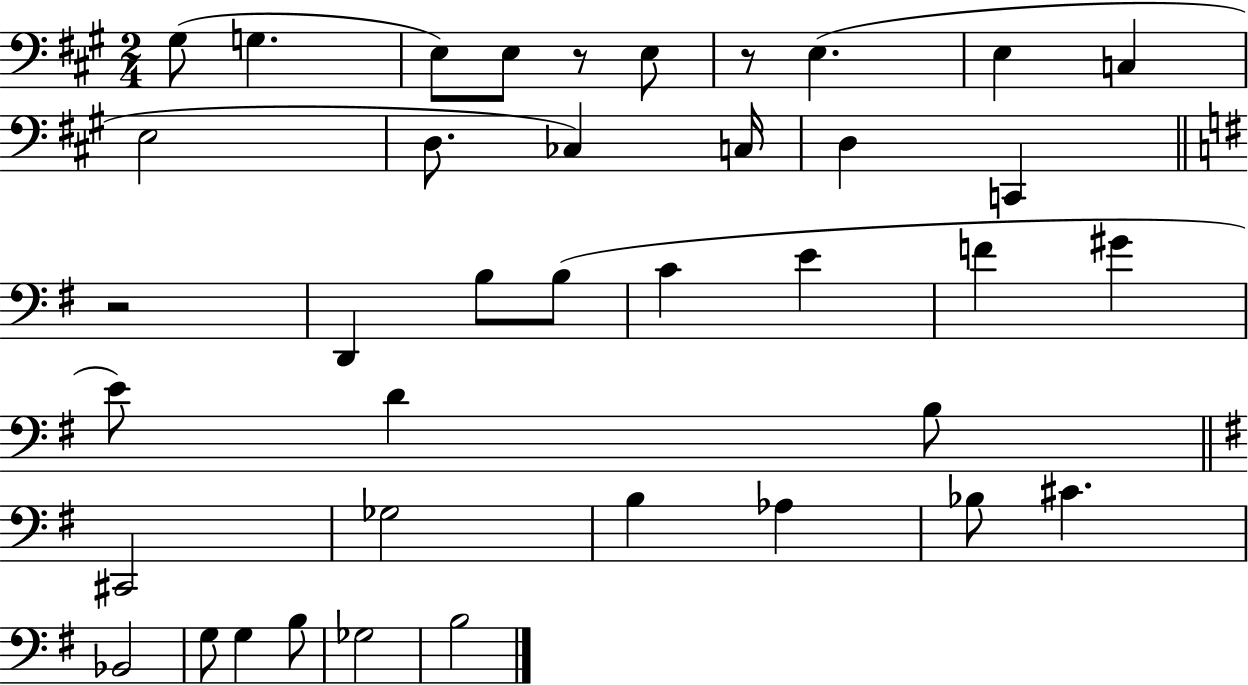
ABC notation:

X:1
T:
M:2/4
L:1/8
K:A clef=bass
(G, =G,3 | E,) E, z E, | z (E,3 | E,2 =C,2 |
E,4 | D,3/2 _C,2) =C,/2 | D,2 =C,,2 ||
K:Em clef=bass
z4 | D,,2 B, (B, | C2 E2 | =F2 ^G2 |
E) D2 B, ||
K:G clef=bass
^C,,4 | _G,4 | B,2 _A,2 | _B, ^C3 |
_B,,4 | G, G,2 B, | _G,4 | B,4 |]